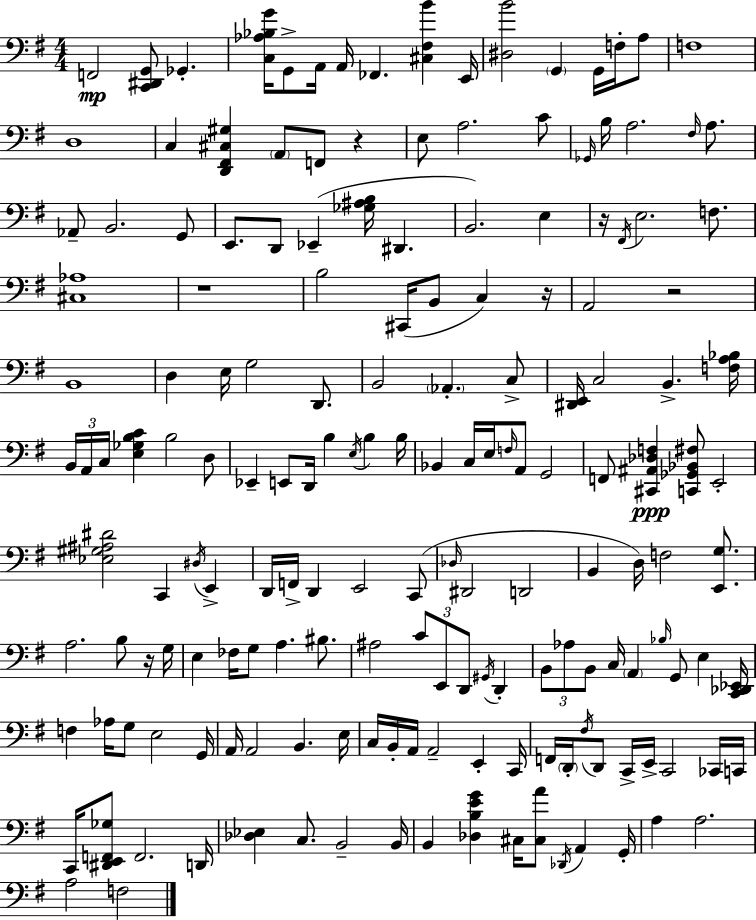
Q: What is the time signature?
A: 4/4